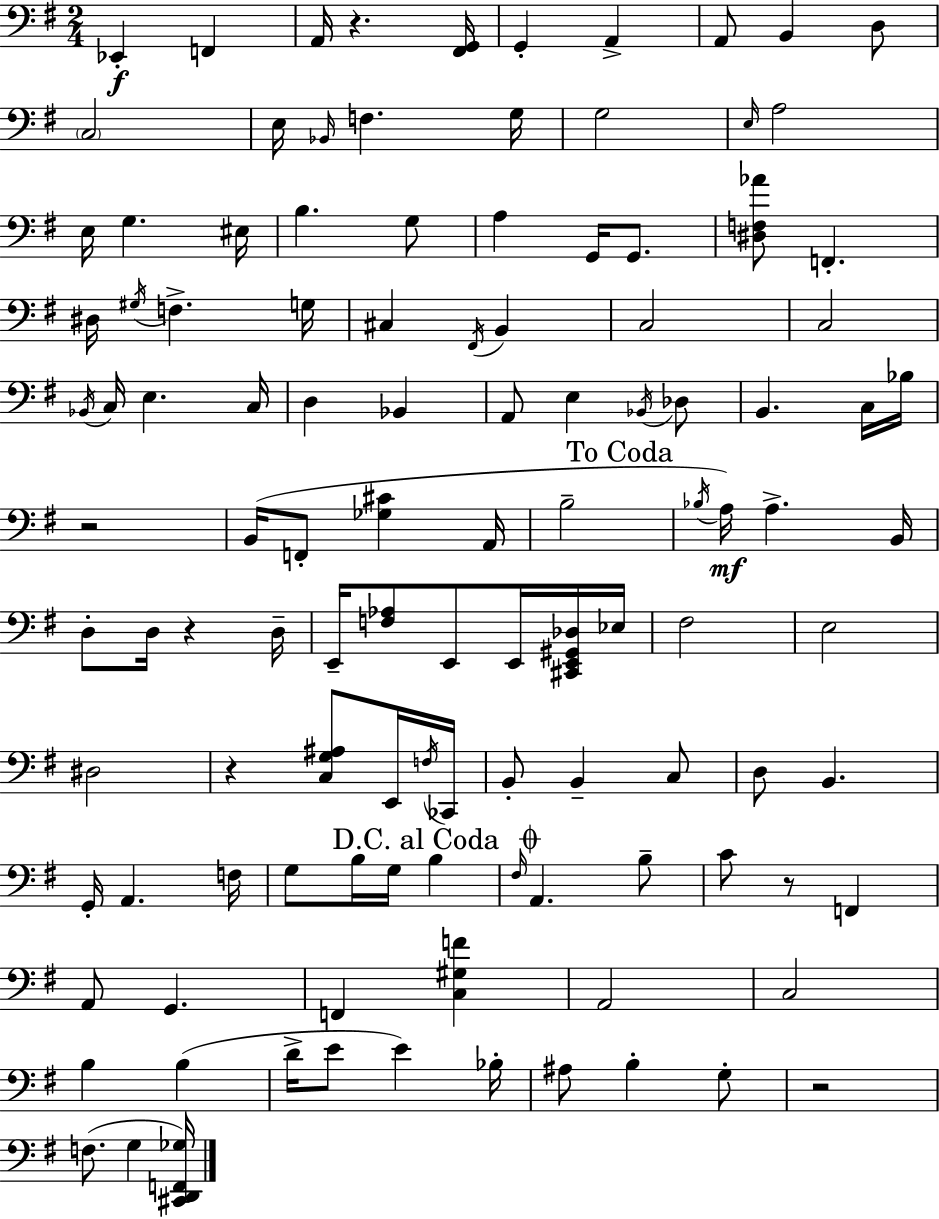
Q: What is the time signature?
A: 2/4